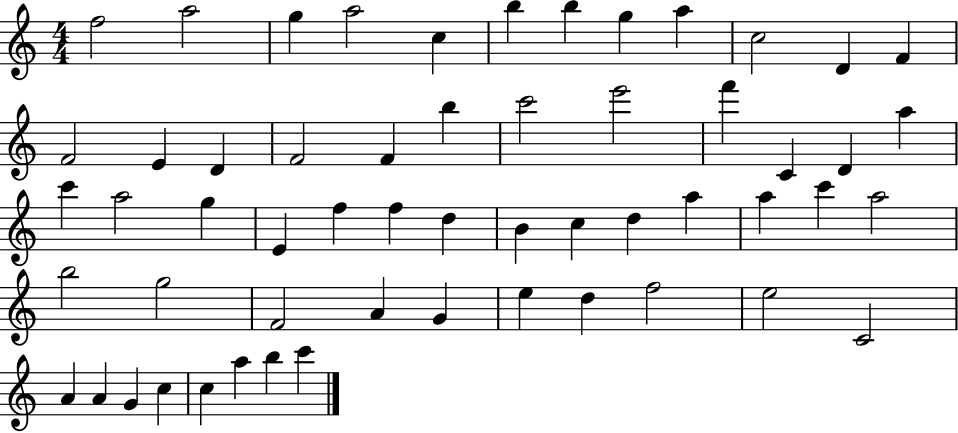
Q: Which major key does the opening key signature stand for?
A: C major